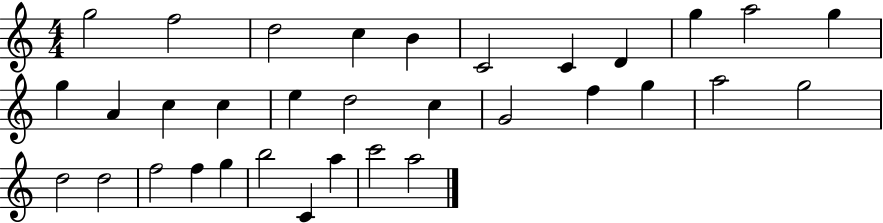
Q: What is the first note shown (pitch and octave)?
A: G5